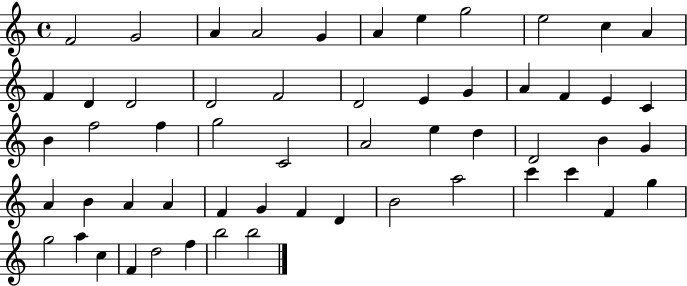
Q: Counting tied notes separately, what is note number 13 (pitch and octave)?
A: D4